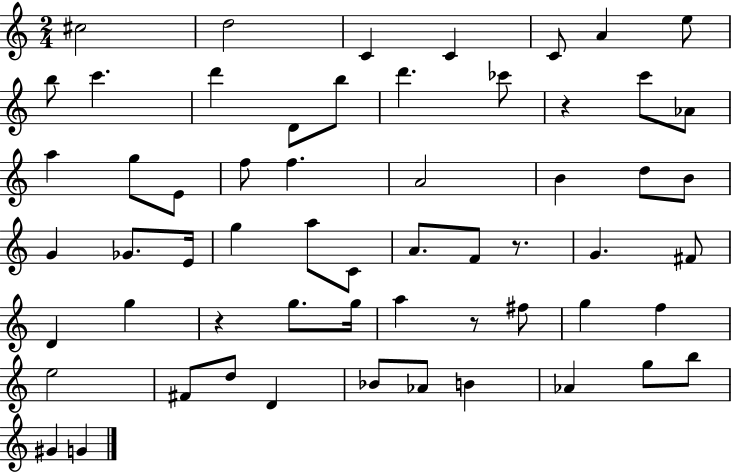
X:1
T:
M:2/4
L:1/8
K:C
^c4 | d4 | C2 C2 | C A2 e |
b c'3 | d'2 D b | d'3 _c' | z2 c' _A |
a2 g E | f f3 | A4 | B2 d B |
G2 _G3/2 E/2 | g2 a C | A3/2 F z3/2 | G3 ^F |
D2 g2 | z2 g3/2 g/2 | a2 z ^f | g2 f2 |
e4 | ^F d D2 | _B _A =B2 | _A2 g b |
^G2 =G2 |]